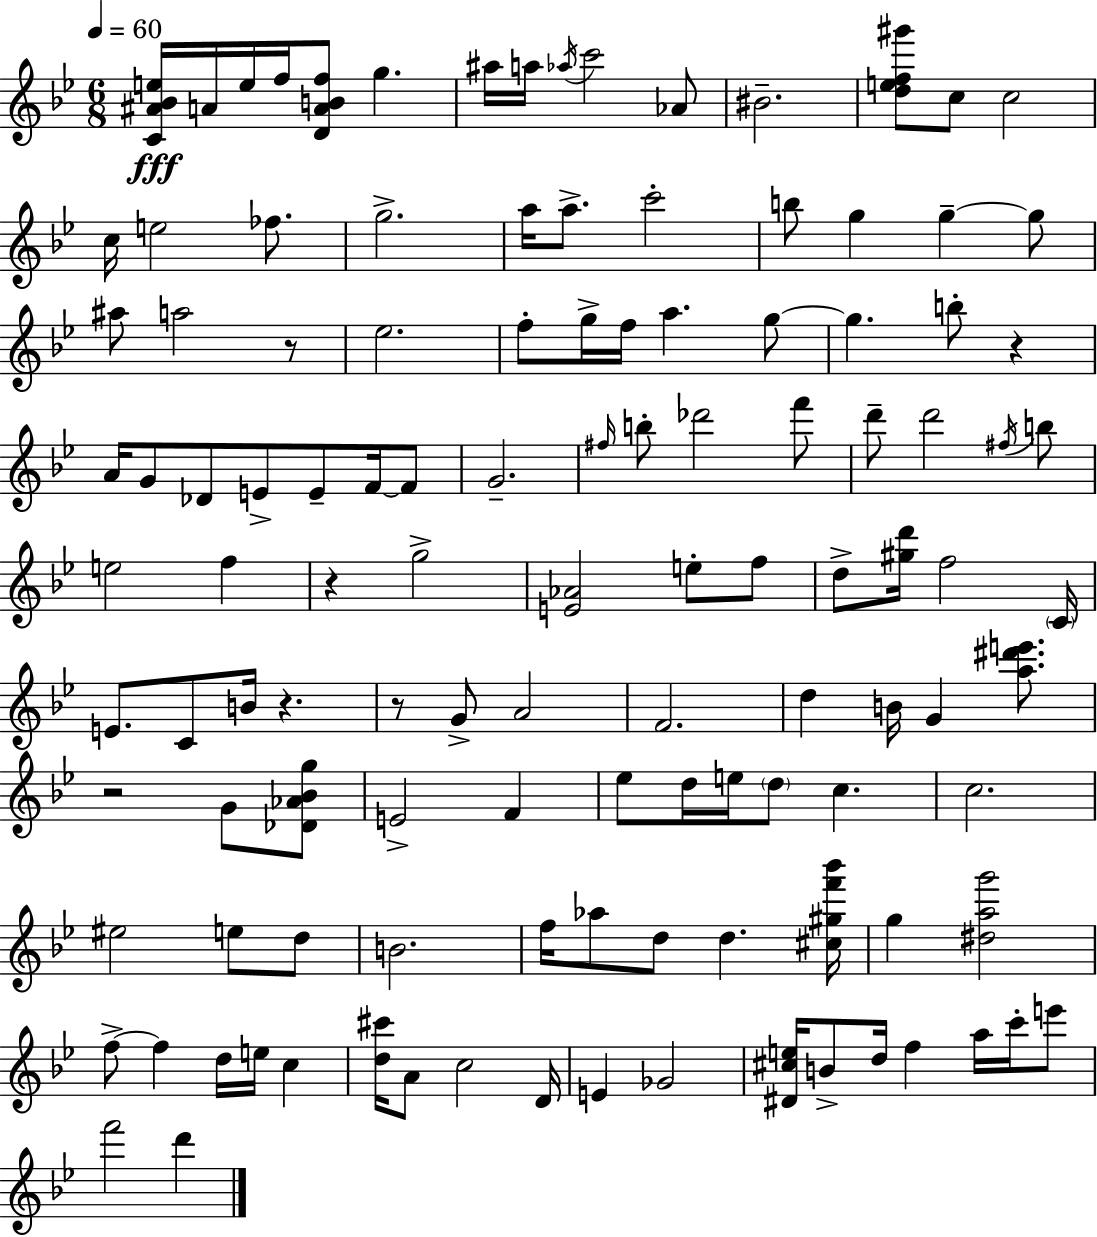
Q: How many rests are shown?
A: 6